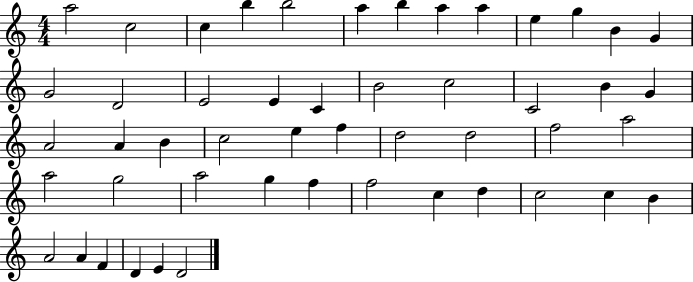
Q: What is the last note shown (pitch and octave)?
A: D4